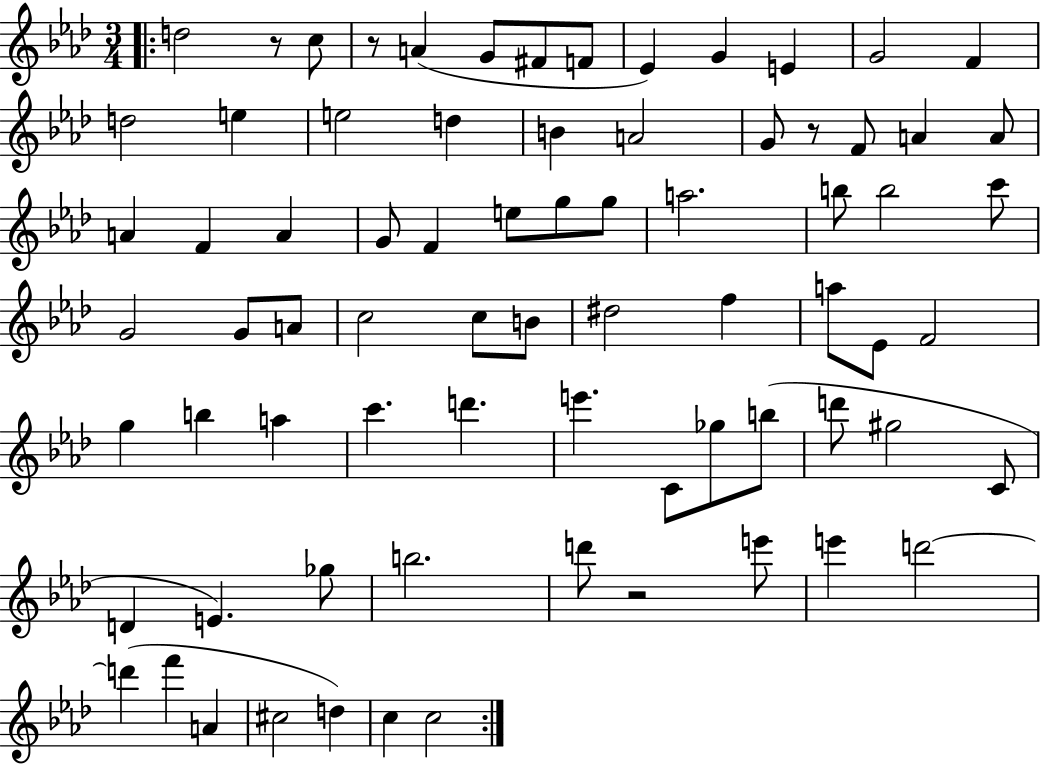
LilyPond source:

{
  \clef treble
  \numericTimeSignature
  \time 3/4
  \key aes \major
  \repeat volta 2 { \bar ".|:" d''2 r8 c''8 | r8 a'4( g'8 fis'8 f'8 | ees'4) g'4 e'4 | g'2 f'4 | \break d''2 e''4 | e''2 d''4 | b'4 a'2 | g'8 r8 f'8 a'4 a'8 | \break a'4 f'4 a'4 | g'8 f'4 e''8 g''8 g''8 | a''2. | b''8 b''2 c'''8 | \break g'2 g'8 a'8 | c''2 c''8 b'8 | dis''2 f''4 | a''8 ees'8 f'2 | \break g''4 b''4 a''4 | c'''4. d'''4. | e'''4. c'8 ges''8 b''8( | d'''8 gis''2 c'8 | \break d'4 e'4.) ges''8 | b''2. | d'''8 r2 e'''8 | e'''4 d'''2~ | \break d'''4( f'''4 a'4 | cis''2 d''4) | c''4 c''2 | }
}